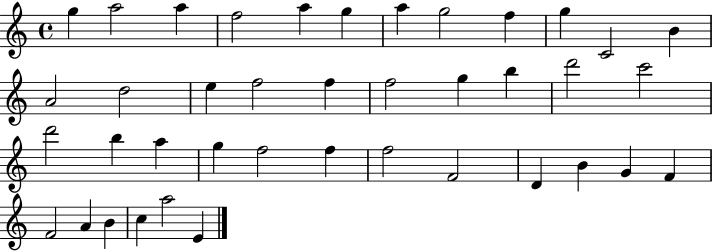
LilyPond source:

{
  \clef treble
  \time 4/4
  \defaultTimeSignature
  \key c \major
  g''4 a''2 a''4 | f''2 a''4 g''4 | a''4 g''2 f''4 | g''4 c'2 b'4 | \break a'2 d''2 | e''4 f''2 f''4 | f''2 g''4 b''4 | d'''2 c'''2 | \break d'''2 b''4 a''4 | g''4 f''2 f''4 | f''2 f'2 | d'4 b'4 g'4 f'4 | \break f'2 a'4 b'4 | c''4 a''2 e'4 | \bar "|."
}